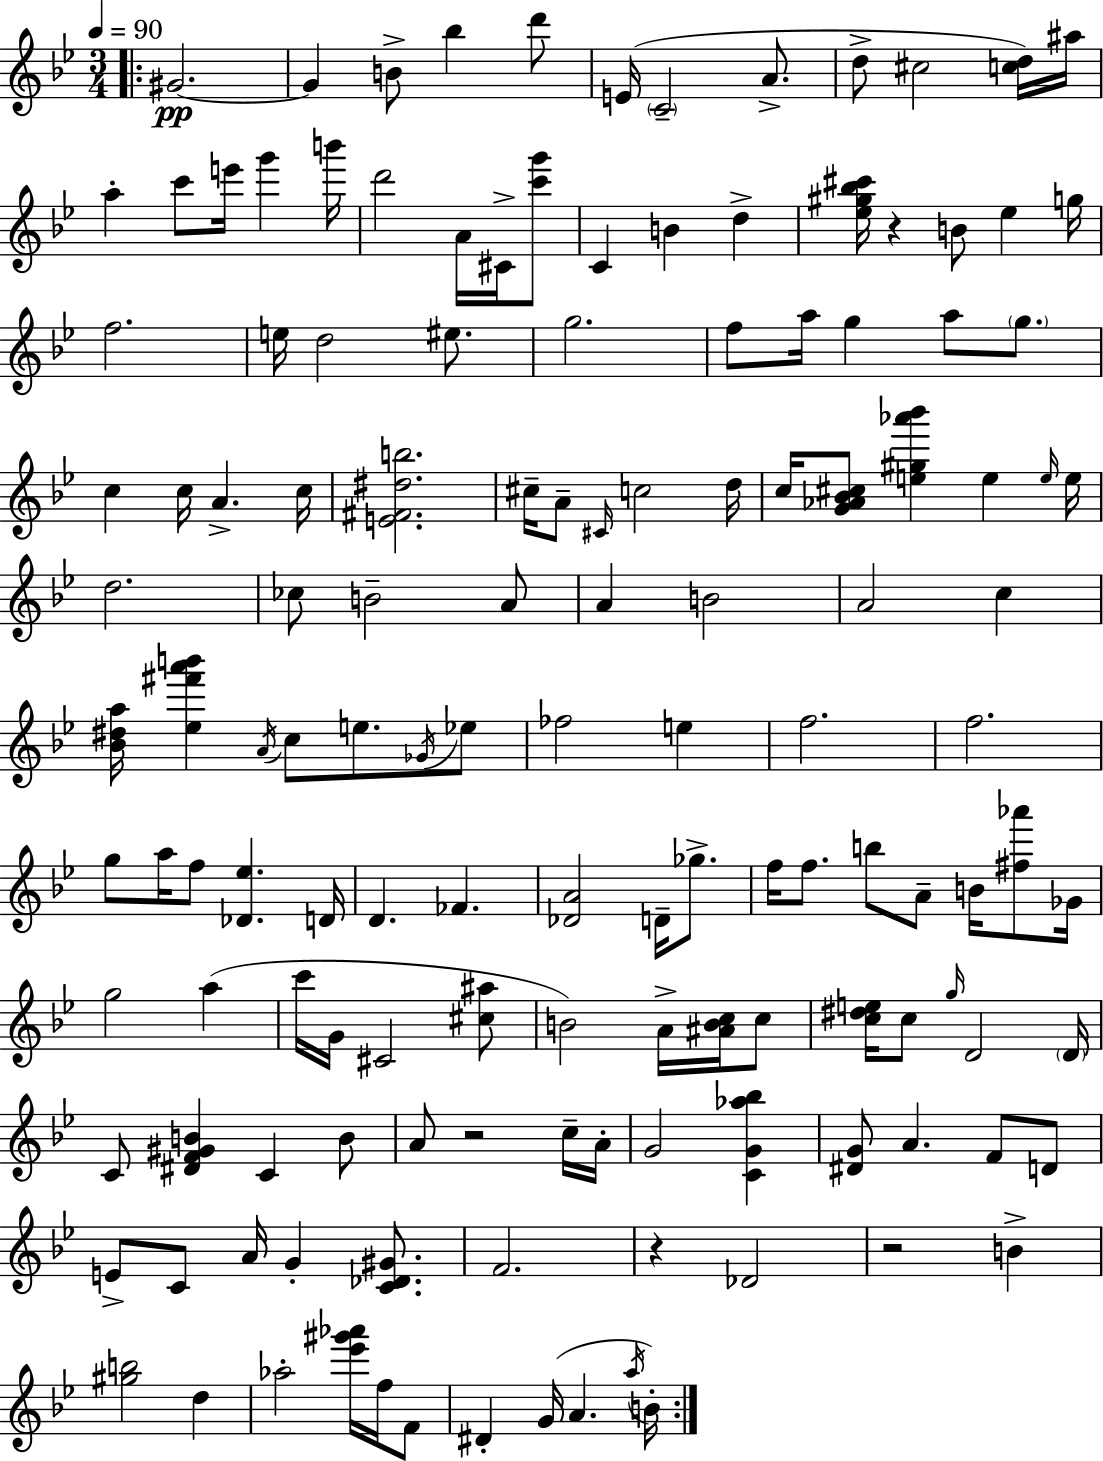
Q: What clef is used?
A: treble